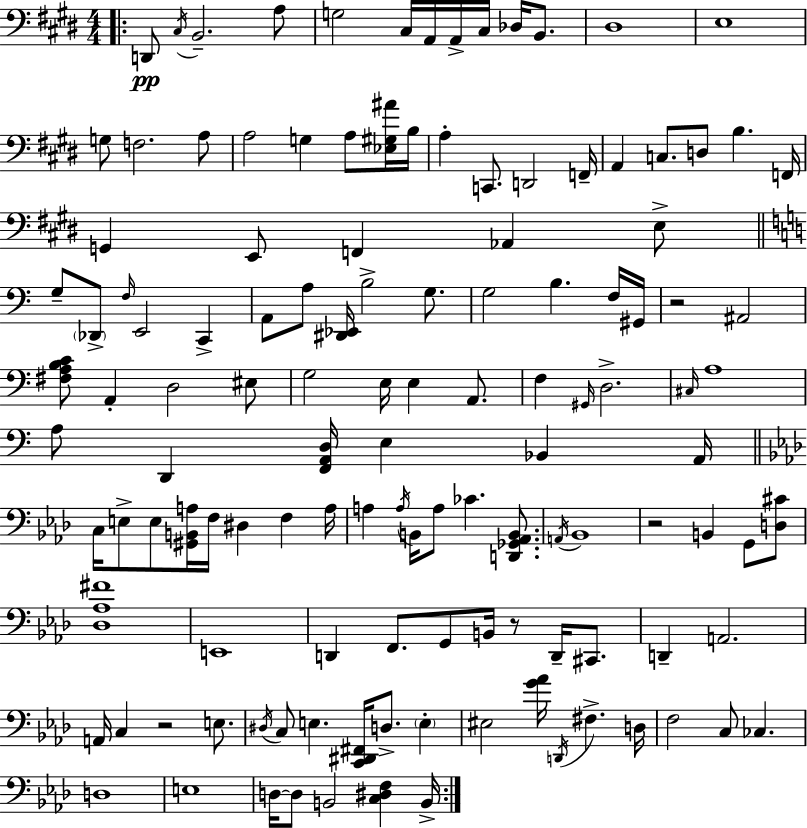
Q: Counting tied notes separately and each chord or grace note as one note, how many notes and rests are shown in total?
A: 126